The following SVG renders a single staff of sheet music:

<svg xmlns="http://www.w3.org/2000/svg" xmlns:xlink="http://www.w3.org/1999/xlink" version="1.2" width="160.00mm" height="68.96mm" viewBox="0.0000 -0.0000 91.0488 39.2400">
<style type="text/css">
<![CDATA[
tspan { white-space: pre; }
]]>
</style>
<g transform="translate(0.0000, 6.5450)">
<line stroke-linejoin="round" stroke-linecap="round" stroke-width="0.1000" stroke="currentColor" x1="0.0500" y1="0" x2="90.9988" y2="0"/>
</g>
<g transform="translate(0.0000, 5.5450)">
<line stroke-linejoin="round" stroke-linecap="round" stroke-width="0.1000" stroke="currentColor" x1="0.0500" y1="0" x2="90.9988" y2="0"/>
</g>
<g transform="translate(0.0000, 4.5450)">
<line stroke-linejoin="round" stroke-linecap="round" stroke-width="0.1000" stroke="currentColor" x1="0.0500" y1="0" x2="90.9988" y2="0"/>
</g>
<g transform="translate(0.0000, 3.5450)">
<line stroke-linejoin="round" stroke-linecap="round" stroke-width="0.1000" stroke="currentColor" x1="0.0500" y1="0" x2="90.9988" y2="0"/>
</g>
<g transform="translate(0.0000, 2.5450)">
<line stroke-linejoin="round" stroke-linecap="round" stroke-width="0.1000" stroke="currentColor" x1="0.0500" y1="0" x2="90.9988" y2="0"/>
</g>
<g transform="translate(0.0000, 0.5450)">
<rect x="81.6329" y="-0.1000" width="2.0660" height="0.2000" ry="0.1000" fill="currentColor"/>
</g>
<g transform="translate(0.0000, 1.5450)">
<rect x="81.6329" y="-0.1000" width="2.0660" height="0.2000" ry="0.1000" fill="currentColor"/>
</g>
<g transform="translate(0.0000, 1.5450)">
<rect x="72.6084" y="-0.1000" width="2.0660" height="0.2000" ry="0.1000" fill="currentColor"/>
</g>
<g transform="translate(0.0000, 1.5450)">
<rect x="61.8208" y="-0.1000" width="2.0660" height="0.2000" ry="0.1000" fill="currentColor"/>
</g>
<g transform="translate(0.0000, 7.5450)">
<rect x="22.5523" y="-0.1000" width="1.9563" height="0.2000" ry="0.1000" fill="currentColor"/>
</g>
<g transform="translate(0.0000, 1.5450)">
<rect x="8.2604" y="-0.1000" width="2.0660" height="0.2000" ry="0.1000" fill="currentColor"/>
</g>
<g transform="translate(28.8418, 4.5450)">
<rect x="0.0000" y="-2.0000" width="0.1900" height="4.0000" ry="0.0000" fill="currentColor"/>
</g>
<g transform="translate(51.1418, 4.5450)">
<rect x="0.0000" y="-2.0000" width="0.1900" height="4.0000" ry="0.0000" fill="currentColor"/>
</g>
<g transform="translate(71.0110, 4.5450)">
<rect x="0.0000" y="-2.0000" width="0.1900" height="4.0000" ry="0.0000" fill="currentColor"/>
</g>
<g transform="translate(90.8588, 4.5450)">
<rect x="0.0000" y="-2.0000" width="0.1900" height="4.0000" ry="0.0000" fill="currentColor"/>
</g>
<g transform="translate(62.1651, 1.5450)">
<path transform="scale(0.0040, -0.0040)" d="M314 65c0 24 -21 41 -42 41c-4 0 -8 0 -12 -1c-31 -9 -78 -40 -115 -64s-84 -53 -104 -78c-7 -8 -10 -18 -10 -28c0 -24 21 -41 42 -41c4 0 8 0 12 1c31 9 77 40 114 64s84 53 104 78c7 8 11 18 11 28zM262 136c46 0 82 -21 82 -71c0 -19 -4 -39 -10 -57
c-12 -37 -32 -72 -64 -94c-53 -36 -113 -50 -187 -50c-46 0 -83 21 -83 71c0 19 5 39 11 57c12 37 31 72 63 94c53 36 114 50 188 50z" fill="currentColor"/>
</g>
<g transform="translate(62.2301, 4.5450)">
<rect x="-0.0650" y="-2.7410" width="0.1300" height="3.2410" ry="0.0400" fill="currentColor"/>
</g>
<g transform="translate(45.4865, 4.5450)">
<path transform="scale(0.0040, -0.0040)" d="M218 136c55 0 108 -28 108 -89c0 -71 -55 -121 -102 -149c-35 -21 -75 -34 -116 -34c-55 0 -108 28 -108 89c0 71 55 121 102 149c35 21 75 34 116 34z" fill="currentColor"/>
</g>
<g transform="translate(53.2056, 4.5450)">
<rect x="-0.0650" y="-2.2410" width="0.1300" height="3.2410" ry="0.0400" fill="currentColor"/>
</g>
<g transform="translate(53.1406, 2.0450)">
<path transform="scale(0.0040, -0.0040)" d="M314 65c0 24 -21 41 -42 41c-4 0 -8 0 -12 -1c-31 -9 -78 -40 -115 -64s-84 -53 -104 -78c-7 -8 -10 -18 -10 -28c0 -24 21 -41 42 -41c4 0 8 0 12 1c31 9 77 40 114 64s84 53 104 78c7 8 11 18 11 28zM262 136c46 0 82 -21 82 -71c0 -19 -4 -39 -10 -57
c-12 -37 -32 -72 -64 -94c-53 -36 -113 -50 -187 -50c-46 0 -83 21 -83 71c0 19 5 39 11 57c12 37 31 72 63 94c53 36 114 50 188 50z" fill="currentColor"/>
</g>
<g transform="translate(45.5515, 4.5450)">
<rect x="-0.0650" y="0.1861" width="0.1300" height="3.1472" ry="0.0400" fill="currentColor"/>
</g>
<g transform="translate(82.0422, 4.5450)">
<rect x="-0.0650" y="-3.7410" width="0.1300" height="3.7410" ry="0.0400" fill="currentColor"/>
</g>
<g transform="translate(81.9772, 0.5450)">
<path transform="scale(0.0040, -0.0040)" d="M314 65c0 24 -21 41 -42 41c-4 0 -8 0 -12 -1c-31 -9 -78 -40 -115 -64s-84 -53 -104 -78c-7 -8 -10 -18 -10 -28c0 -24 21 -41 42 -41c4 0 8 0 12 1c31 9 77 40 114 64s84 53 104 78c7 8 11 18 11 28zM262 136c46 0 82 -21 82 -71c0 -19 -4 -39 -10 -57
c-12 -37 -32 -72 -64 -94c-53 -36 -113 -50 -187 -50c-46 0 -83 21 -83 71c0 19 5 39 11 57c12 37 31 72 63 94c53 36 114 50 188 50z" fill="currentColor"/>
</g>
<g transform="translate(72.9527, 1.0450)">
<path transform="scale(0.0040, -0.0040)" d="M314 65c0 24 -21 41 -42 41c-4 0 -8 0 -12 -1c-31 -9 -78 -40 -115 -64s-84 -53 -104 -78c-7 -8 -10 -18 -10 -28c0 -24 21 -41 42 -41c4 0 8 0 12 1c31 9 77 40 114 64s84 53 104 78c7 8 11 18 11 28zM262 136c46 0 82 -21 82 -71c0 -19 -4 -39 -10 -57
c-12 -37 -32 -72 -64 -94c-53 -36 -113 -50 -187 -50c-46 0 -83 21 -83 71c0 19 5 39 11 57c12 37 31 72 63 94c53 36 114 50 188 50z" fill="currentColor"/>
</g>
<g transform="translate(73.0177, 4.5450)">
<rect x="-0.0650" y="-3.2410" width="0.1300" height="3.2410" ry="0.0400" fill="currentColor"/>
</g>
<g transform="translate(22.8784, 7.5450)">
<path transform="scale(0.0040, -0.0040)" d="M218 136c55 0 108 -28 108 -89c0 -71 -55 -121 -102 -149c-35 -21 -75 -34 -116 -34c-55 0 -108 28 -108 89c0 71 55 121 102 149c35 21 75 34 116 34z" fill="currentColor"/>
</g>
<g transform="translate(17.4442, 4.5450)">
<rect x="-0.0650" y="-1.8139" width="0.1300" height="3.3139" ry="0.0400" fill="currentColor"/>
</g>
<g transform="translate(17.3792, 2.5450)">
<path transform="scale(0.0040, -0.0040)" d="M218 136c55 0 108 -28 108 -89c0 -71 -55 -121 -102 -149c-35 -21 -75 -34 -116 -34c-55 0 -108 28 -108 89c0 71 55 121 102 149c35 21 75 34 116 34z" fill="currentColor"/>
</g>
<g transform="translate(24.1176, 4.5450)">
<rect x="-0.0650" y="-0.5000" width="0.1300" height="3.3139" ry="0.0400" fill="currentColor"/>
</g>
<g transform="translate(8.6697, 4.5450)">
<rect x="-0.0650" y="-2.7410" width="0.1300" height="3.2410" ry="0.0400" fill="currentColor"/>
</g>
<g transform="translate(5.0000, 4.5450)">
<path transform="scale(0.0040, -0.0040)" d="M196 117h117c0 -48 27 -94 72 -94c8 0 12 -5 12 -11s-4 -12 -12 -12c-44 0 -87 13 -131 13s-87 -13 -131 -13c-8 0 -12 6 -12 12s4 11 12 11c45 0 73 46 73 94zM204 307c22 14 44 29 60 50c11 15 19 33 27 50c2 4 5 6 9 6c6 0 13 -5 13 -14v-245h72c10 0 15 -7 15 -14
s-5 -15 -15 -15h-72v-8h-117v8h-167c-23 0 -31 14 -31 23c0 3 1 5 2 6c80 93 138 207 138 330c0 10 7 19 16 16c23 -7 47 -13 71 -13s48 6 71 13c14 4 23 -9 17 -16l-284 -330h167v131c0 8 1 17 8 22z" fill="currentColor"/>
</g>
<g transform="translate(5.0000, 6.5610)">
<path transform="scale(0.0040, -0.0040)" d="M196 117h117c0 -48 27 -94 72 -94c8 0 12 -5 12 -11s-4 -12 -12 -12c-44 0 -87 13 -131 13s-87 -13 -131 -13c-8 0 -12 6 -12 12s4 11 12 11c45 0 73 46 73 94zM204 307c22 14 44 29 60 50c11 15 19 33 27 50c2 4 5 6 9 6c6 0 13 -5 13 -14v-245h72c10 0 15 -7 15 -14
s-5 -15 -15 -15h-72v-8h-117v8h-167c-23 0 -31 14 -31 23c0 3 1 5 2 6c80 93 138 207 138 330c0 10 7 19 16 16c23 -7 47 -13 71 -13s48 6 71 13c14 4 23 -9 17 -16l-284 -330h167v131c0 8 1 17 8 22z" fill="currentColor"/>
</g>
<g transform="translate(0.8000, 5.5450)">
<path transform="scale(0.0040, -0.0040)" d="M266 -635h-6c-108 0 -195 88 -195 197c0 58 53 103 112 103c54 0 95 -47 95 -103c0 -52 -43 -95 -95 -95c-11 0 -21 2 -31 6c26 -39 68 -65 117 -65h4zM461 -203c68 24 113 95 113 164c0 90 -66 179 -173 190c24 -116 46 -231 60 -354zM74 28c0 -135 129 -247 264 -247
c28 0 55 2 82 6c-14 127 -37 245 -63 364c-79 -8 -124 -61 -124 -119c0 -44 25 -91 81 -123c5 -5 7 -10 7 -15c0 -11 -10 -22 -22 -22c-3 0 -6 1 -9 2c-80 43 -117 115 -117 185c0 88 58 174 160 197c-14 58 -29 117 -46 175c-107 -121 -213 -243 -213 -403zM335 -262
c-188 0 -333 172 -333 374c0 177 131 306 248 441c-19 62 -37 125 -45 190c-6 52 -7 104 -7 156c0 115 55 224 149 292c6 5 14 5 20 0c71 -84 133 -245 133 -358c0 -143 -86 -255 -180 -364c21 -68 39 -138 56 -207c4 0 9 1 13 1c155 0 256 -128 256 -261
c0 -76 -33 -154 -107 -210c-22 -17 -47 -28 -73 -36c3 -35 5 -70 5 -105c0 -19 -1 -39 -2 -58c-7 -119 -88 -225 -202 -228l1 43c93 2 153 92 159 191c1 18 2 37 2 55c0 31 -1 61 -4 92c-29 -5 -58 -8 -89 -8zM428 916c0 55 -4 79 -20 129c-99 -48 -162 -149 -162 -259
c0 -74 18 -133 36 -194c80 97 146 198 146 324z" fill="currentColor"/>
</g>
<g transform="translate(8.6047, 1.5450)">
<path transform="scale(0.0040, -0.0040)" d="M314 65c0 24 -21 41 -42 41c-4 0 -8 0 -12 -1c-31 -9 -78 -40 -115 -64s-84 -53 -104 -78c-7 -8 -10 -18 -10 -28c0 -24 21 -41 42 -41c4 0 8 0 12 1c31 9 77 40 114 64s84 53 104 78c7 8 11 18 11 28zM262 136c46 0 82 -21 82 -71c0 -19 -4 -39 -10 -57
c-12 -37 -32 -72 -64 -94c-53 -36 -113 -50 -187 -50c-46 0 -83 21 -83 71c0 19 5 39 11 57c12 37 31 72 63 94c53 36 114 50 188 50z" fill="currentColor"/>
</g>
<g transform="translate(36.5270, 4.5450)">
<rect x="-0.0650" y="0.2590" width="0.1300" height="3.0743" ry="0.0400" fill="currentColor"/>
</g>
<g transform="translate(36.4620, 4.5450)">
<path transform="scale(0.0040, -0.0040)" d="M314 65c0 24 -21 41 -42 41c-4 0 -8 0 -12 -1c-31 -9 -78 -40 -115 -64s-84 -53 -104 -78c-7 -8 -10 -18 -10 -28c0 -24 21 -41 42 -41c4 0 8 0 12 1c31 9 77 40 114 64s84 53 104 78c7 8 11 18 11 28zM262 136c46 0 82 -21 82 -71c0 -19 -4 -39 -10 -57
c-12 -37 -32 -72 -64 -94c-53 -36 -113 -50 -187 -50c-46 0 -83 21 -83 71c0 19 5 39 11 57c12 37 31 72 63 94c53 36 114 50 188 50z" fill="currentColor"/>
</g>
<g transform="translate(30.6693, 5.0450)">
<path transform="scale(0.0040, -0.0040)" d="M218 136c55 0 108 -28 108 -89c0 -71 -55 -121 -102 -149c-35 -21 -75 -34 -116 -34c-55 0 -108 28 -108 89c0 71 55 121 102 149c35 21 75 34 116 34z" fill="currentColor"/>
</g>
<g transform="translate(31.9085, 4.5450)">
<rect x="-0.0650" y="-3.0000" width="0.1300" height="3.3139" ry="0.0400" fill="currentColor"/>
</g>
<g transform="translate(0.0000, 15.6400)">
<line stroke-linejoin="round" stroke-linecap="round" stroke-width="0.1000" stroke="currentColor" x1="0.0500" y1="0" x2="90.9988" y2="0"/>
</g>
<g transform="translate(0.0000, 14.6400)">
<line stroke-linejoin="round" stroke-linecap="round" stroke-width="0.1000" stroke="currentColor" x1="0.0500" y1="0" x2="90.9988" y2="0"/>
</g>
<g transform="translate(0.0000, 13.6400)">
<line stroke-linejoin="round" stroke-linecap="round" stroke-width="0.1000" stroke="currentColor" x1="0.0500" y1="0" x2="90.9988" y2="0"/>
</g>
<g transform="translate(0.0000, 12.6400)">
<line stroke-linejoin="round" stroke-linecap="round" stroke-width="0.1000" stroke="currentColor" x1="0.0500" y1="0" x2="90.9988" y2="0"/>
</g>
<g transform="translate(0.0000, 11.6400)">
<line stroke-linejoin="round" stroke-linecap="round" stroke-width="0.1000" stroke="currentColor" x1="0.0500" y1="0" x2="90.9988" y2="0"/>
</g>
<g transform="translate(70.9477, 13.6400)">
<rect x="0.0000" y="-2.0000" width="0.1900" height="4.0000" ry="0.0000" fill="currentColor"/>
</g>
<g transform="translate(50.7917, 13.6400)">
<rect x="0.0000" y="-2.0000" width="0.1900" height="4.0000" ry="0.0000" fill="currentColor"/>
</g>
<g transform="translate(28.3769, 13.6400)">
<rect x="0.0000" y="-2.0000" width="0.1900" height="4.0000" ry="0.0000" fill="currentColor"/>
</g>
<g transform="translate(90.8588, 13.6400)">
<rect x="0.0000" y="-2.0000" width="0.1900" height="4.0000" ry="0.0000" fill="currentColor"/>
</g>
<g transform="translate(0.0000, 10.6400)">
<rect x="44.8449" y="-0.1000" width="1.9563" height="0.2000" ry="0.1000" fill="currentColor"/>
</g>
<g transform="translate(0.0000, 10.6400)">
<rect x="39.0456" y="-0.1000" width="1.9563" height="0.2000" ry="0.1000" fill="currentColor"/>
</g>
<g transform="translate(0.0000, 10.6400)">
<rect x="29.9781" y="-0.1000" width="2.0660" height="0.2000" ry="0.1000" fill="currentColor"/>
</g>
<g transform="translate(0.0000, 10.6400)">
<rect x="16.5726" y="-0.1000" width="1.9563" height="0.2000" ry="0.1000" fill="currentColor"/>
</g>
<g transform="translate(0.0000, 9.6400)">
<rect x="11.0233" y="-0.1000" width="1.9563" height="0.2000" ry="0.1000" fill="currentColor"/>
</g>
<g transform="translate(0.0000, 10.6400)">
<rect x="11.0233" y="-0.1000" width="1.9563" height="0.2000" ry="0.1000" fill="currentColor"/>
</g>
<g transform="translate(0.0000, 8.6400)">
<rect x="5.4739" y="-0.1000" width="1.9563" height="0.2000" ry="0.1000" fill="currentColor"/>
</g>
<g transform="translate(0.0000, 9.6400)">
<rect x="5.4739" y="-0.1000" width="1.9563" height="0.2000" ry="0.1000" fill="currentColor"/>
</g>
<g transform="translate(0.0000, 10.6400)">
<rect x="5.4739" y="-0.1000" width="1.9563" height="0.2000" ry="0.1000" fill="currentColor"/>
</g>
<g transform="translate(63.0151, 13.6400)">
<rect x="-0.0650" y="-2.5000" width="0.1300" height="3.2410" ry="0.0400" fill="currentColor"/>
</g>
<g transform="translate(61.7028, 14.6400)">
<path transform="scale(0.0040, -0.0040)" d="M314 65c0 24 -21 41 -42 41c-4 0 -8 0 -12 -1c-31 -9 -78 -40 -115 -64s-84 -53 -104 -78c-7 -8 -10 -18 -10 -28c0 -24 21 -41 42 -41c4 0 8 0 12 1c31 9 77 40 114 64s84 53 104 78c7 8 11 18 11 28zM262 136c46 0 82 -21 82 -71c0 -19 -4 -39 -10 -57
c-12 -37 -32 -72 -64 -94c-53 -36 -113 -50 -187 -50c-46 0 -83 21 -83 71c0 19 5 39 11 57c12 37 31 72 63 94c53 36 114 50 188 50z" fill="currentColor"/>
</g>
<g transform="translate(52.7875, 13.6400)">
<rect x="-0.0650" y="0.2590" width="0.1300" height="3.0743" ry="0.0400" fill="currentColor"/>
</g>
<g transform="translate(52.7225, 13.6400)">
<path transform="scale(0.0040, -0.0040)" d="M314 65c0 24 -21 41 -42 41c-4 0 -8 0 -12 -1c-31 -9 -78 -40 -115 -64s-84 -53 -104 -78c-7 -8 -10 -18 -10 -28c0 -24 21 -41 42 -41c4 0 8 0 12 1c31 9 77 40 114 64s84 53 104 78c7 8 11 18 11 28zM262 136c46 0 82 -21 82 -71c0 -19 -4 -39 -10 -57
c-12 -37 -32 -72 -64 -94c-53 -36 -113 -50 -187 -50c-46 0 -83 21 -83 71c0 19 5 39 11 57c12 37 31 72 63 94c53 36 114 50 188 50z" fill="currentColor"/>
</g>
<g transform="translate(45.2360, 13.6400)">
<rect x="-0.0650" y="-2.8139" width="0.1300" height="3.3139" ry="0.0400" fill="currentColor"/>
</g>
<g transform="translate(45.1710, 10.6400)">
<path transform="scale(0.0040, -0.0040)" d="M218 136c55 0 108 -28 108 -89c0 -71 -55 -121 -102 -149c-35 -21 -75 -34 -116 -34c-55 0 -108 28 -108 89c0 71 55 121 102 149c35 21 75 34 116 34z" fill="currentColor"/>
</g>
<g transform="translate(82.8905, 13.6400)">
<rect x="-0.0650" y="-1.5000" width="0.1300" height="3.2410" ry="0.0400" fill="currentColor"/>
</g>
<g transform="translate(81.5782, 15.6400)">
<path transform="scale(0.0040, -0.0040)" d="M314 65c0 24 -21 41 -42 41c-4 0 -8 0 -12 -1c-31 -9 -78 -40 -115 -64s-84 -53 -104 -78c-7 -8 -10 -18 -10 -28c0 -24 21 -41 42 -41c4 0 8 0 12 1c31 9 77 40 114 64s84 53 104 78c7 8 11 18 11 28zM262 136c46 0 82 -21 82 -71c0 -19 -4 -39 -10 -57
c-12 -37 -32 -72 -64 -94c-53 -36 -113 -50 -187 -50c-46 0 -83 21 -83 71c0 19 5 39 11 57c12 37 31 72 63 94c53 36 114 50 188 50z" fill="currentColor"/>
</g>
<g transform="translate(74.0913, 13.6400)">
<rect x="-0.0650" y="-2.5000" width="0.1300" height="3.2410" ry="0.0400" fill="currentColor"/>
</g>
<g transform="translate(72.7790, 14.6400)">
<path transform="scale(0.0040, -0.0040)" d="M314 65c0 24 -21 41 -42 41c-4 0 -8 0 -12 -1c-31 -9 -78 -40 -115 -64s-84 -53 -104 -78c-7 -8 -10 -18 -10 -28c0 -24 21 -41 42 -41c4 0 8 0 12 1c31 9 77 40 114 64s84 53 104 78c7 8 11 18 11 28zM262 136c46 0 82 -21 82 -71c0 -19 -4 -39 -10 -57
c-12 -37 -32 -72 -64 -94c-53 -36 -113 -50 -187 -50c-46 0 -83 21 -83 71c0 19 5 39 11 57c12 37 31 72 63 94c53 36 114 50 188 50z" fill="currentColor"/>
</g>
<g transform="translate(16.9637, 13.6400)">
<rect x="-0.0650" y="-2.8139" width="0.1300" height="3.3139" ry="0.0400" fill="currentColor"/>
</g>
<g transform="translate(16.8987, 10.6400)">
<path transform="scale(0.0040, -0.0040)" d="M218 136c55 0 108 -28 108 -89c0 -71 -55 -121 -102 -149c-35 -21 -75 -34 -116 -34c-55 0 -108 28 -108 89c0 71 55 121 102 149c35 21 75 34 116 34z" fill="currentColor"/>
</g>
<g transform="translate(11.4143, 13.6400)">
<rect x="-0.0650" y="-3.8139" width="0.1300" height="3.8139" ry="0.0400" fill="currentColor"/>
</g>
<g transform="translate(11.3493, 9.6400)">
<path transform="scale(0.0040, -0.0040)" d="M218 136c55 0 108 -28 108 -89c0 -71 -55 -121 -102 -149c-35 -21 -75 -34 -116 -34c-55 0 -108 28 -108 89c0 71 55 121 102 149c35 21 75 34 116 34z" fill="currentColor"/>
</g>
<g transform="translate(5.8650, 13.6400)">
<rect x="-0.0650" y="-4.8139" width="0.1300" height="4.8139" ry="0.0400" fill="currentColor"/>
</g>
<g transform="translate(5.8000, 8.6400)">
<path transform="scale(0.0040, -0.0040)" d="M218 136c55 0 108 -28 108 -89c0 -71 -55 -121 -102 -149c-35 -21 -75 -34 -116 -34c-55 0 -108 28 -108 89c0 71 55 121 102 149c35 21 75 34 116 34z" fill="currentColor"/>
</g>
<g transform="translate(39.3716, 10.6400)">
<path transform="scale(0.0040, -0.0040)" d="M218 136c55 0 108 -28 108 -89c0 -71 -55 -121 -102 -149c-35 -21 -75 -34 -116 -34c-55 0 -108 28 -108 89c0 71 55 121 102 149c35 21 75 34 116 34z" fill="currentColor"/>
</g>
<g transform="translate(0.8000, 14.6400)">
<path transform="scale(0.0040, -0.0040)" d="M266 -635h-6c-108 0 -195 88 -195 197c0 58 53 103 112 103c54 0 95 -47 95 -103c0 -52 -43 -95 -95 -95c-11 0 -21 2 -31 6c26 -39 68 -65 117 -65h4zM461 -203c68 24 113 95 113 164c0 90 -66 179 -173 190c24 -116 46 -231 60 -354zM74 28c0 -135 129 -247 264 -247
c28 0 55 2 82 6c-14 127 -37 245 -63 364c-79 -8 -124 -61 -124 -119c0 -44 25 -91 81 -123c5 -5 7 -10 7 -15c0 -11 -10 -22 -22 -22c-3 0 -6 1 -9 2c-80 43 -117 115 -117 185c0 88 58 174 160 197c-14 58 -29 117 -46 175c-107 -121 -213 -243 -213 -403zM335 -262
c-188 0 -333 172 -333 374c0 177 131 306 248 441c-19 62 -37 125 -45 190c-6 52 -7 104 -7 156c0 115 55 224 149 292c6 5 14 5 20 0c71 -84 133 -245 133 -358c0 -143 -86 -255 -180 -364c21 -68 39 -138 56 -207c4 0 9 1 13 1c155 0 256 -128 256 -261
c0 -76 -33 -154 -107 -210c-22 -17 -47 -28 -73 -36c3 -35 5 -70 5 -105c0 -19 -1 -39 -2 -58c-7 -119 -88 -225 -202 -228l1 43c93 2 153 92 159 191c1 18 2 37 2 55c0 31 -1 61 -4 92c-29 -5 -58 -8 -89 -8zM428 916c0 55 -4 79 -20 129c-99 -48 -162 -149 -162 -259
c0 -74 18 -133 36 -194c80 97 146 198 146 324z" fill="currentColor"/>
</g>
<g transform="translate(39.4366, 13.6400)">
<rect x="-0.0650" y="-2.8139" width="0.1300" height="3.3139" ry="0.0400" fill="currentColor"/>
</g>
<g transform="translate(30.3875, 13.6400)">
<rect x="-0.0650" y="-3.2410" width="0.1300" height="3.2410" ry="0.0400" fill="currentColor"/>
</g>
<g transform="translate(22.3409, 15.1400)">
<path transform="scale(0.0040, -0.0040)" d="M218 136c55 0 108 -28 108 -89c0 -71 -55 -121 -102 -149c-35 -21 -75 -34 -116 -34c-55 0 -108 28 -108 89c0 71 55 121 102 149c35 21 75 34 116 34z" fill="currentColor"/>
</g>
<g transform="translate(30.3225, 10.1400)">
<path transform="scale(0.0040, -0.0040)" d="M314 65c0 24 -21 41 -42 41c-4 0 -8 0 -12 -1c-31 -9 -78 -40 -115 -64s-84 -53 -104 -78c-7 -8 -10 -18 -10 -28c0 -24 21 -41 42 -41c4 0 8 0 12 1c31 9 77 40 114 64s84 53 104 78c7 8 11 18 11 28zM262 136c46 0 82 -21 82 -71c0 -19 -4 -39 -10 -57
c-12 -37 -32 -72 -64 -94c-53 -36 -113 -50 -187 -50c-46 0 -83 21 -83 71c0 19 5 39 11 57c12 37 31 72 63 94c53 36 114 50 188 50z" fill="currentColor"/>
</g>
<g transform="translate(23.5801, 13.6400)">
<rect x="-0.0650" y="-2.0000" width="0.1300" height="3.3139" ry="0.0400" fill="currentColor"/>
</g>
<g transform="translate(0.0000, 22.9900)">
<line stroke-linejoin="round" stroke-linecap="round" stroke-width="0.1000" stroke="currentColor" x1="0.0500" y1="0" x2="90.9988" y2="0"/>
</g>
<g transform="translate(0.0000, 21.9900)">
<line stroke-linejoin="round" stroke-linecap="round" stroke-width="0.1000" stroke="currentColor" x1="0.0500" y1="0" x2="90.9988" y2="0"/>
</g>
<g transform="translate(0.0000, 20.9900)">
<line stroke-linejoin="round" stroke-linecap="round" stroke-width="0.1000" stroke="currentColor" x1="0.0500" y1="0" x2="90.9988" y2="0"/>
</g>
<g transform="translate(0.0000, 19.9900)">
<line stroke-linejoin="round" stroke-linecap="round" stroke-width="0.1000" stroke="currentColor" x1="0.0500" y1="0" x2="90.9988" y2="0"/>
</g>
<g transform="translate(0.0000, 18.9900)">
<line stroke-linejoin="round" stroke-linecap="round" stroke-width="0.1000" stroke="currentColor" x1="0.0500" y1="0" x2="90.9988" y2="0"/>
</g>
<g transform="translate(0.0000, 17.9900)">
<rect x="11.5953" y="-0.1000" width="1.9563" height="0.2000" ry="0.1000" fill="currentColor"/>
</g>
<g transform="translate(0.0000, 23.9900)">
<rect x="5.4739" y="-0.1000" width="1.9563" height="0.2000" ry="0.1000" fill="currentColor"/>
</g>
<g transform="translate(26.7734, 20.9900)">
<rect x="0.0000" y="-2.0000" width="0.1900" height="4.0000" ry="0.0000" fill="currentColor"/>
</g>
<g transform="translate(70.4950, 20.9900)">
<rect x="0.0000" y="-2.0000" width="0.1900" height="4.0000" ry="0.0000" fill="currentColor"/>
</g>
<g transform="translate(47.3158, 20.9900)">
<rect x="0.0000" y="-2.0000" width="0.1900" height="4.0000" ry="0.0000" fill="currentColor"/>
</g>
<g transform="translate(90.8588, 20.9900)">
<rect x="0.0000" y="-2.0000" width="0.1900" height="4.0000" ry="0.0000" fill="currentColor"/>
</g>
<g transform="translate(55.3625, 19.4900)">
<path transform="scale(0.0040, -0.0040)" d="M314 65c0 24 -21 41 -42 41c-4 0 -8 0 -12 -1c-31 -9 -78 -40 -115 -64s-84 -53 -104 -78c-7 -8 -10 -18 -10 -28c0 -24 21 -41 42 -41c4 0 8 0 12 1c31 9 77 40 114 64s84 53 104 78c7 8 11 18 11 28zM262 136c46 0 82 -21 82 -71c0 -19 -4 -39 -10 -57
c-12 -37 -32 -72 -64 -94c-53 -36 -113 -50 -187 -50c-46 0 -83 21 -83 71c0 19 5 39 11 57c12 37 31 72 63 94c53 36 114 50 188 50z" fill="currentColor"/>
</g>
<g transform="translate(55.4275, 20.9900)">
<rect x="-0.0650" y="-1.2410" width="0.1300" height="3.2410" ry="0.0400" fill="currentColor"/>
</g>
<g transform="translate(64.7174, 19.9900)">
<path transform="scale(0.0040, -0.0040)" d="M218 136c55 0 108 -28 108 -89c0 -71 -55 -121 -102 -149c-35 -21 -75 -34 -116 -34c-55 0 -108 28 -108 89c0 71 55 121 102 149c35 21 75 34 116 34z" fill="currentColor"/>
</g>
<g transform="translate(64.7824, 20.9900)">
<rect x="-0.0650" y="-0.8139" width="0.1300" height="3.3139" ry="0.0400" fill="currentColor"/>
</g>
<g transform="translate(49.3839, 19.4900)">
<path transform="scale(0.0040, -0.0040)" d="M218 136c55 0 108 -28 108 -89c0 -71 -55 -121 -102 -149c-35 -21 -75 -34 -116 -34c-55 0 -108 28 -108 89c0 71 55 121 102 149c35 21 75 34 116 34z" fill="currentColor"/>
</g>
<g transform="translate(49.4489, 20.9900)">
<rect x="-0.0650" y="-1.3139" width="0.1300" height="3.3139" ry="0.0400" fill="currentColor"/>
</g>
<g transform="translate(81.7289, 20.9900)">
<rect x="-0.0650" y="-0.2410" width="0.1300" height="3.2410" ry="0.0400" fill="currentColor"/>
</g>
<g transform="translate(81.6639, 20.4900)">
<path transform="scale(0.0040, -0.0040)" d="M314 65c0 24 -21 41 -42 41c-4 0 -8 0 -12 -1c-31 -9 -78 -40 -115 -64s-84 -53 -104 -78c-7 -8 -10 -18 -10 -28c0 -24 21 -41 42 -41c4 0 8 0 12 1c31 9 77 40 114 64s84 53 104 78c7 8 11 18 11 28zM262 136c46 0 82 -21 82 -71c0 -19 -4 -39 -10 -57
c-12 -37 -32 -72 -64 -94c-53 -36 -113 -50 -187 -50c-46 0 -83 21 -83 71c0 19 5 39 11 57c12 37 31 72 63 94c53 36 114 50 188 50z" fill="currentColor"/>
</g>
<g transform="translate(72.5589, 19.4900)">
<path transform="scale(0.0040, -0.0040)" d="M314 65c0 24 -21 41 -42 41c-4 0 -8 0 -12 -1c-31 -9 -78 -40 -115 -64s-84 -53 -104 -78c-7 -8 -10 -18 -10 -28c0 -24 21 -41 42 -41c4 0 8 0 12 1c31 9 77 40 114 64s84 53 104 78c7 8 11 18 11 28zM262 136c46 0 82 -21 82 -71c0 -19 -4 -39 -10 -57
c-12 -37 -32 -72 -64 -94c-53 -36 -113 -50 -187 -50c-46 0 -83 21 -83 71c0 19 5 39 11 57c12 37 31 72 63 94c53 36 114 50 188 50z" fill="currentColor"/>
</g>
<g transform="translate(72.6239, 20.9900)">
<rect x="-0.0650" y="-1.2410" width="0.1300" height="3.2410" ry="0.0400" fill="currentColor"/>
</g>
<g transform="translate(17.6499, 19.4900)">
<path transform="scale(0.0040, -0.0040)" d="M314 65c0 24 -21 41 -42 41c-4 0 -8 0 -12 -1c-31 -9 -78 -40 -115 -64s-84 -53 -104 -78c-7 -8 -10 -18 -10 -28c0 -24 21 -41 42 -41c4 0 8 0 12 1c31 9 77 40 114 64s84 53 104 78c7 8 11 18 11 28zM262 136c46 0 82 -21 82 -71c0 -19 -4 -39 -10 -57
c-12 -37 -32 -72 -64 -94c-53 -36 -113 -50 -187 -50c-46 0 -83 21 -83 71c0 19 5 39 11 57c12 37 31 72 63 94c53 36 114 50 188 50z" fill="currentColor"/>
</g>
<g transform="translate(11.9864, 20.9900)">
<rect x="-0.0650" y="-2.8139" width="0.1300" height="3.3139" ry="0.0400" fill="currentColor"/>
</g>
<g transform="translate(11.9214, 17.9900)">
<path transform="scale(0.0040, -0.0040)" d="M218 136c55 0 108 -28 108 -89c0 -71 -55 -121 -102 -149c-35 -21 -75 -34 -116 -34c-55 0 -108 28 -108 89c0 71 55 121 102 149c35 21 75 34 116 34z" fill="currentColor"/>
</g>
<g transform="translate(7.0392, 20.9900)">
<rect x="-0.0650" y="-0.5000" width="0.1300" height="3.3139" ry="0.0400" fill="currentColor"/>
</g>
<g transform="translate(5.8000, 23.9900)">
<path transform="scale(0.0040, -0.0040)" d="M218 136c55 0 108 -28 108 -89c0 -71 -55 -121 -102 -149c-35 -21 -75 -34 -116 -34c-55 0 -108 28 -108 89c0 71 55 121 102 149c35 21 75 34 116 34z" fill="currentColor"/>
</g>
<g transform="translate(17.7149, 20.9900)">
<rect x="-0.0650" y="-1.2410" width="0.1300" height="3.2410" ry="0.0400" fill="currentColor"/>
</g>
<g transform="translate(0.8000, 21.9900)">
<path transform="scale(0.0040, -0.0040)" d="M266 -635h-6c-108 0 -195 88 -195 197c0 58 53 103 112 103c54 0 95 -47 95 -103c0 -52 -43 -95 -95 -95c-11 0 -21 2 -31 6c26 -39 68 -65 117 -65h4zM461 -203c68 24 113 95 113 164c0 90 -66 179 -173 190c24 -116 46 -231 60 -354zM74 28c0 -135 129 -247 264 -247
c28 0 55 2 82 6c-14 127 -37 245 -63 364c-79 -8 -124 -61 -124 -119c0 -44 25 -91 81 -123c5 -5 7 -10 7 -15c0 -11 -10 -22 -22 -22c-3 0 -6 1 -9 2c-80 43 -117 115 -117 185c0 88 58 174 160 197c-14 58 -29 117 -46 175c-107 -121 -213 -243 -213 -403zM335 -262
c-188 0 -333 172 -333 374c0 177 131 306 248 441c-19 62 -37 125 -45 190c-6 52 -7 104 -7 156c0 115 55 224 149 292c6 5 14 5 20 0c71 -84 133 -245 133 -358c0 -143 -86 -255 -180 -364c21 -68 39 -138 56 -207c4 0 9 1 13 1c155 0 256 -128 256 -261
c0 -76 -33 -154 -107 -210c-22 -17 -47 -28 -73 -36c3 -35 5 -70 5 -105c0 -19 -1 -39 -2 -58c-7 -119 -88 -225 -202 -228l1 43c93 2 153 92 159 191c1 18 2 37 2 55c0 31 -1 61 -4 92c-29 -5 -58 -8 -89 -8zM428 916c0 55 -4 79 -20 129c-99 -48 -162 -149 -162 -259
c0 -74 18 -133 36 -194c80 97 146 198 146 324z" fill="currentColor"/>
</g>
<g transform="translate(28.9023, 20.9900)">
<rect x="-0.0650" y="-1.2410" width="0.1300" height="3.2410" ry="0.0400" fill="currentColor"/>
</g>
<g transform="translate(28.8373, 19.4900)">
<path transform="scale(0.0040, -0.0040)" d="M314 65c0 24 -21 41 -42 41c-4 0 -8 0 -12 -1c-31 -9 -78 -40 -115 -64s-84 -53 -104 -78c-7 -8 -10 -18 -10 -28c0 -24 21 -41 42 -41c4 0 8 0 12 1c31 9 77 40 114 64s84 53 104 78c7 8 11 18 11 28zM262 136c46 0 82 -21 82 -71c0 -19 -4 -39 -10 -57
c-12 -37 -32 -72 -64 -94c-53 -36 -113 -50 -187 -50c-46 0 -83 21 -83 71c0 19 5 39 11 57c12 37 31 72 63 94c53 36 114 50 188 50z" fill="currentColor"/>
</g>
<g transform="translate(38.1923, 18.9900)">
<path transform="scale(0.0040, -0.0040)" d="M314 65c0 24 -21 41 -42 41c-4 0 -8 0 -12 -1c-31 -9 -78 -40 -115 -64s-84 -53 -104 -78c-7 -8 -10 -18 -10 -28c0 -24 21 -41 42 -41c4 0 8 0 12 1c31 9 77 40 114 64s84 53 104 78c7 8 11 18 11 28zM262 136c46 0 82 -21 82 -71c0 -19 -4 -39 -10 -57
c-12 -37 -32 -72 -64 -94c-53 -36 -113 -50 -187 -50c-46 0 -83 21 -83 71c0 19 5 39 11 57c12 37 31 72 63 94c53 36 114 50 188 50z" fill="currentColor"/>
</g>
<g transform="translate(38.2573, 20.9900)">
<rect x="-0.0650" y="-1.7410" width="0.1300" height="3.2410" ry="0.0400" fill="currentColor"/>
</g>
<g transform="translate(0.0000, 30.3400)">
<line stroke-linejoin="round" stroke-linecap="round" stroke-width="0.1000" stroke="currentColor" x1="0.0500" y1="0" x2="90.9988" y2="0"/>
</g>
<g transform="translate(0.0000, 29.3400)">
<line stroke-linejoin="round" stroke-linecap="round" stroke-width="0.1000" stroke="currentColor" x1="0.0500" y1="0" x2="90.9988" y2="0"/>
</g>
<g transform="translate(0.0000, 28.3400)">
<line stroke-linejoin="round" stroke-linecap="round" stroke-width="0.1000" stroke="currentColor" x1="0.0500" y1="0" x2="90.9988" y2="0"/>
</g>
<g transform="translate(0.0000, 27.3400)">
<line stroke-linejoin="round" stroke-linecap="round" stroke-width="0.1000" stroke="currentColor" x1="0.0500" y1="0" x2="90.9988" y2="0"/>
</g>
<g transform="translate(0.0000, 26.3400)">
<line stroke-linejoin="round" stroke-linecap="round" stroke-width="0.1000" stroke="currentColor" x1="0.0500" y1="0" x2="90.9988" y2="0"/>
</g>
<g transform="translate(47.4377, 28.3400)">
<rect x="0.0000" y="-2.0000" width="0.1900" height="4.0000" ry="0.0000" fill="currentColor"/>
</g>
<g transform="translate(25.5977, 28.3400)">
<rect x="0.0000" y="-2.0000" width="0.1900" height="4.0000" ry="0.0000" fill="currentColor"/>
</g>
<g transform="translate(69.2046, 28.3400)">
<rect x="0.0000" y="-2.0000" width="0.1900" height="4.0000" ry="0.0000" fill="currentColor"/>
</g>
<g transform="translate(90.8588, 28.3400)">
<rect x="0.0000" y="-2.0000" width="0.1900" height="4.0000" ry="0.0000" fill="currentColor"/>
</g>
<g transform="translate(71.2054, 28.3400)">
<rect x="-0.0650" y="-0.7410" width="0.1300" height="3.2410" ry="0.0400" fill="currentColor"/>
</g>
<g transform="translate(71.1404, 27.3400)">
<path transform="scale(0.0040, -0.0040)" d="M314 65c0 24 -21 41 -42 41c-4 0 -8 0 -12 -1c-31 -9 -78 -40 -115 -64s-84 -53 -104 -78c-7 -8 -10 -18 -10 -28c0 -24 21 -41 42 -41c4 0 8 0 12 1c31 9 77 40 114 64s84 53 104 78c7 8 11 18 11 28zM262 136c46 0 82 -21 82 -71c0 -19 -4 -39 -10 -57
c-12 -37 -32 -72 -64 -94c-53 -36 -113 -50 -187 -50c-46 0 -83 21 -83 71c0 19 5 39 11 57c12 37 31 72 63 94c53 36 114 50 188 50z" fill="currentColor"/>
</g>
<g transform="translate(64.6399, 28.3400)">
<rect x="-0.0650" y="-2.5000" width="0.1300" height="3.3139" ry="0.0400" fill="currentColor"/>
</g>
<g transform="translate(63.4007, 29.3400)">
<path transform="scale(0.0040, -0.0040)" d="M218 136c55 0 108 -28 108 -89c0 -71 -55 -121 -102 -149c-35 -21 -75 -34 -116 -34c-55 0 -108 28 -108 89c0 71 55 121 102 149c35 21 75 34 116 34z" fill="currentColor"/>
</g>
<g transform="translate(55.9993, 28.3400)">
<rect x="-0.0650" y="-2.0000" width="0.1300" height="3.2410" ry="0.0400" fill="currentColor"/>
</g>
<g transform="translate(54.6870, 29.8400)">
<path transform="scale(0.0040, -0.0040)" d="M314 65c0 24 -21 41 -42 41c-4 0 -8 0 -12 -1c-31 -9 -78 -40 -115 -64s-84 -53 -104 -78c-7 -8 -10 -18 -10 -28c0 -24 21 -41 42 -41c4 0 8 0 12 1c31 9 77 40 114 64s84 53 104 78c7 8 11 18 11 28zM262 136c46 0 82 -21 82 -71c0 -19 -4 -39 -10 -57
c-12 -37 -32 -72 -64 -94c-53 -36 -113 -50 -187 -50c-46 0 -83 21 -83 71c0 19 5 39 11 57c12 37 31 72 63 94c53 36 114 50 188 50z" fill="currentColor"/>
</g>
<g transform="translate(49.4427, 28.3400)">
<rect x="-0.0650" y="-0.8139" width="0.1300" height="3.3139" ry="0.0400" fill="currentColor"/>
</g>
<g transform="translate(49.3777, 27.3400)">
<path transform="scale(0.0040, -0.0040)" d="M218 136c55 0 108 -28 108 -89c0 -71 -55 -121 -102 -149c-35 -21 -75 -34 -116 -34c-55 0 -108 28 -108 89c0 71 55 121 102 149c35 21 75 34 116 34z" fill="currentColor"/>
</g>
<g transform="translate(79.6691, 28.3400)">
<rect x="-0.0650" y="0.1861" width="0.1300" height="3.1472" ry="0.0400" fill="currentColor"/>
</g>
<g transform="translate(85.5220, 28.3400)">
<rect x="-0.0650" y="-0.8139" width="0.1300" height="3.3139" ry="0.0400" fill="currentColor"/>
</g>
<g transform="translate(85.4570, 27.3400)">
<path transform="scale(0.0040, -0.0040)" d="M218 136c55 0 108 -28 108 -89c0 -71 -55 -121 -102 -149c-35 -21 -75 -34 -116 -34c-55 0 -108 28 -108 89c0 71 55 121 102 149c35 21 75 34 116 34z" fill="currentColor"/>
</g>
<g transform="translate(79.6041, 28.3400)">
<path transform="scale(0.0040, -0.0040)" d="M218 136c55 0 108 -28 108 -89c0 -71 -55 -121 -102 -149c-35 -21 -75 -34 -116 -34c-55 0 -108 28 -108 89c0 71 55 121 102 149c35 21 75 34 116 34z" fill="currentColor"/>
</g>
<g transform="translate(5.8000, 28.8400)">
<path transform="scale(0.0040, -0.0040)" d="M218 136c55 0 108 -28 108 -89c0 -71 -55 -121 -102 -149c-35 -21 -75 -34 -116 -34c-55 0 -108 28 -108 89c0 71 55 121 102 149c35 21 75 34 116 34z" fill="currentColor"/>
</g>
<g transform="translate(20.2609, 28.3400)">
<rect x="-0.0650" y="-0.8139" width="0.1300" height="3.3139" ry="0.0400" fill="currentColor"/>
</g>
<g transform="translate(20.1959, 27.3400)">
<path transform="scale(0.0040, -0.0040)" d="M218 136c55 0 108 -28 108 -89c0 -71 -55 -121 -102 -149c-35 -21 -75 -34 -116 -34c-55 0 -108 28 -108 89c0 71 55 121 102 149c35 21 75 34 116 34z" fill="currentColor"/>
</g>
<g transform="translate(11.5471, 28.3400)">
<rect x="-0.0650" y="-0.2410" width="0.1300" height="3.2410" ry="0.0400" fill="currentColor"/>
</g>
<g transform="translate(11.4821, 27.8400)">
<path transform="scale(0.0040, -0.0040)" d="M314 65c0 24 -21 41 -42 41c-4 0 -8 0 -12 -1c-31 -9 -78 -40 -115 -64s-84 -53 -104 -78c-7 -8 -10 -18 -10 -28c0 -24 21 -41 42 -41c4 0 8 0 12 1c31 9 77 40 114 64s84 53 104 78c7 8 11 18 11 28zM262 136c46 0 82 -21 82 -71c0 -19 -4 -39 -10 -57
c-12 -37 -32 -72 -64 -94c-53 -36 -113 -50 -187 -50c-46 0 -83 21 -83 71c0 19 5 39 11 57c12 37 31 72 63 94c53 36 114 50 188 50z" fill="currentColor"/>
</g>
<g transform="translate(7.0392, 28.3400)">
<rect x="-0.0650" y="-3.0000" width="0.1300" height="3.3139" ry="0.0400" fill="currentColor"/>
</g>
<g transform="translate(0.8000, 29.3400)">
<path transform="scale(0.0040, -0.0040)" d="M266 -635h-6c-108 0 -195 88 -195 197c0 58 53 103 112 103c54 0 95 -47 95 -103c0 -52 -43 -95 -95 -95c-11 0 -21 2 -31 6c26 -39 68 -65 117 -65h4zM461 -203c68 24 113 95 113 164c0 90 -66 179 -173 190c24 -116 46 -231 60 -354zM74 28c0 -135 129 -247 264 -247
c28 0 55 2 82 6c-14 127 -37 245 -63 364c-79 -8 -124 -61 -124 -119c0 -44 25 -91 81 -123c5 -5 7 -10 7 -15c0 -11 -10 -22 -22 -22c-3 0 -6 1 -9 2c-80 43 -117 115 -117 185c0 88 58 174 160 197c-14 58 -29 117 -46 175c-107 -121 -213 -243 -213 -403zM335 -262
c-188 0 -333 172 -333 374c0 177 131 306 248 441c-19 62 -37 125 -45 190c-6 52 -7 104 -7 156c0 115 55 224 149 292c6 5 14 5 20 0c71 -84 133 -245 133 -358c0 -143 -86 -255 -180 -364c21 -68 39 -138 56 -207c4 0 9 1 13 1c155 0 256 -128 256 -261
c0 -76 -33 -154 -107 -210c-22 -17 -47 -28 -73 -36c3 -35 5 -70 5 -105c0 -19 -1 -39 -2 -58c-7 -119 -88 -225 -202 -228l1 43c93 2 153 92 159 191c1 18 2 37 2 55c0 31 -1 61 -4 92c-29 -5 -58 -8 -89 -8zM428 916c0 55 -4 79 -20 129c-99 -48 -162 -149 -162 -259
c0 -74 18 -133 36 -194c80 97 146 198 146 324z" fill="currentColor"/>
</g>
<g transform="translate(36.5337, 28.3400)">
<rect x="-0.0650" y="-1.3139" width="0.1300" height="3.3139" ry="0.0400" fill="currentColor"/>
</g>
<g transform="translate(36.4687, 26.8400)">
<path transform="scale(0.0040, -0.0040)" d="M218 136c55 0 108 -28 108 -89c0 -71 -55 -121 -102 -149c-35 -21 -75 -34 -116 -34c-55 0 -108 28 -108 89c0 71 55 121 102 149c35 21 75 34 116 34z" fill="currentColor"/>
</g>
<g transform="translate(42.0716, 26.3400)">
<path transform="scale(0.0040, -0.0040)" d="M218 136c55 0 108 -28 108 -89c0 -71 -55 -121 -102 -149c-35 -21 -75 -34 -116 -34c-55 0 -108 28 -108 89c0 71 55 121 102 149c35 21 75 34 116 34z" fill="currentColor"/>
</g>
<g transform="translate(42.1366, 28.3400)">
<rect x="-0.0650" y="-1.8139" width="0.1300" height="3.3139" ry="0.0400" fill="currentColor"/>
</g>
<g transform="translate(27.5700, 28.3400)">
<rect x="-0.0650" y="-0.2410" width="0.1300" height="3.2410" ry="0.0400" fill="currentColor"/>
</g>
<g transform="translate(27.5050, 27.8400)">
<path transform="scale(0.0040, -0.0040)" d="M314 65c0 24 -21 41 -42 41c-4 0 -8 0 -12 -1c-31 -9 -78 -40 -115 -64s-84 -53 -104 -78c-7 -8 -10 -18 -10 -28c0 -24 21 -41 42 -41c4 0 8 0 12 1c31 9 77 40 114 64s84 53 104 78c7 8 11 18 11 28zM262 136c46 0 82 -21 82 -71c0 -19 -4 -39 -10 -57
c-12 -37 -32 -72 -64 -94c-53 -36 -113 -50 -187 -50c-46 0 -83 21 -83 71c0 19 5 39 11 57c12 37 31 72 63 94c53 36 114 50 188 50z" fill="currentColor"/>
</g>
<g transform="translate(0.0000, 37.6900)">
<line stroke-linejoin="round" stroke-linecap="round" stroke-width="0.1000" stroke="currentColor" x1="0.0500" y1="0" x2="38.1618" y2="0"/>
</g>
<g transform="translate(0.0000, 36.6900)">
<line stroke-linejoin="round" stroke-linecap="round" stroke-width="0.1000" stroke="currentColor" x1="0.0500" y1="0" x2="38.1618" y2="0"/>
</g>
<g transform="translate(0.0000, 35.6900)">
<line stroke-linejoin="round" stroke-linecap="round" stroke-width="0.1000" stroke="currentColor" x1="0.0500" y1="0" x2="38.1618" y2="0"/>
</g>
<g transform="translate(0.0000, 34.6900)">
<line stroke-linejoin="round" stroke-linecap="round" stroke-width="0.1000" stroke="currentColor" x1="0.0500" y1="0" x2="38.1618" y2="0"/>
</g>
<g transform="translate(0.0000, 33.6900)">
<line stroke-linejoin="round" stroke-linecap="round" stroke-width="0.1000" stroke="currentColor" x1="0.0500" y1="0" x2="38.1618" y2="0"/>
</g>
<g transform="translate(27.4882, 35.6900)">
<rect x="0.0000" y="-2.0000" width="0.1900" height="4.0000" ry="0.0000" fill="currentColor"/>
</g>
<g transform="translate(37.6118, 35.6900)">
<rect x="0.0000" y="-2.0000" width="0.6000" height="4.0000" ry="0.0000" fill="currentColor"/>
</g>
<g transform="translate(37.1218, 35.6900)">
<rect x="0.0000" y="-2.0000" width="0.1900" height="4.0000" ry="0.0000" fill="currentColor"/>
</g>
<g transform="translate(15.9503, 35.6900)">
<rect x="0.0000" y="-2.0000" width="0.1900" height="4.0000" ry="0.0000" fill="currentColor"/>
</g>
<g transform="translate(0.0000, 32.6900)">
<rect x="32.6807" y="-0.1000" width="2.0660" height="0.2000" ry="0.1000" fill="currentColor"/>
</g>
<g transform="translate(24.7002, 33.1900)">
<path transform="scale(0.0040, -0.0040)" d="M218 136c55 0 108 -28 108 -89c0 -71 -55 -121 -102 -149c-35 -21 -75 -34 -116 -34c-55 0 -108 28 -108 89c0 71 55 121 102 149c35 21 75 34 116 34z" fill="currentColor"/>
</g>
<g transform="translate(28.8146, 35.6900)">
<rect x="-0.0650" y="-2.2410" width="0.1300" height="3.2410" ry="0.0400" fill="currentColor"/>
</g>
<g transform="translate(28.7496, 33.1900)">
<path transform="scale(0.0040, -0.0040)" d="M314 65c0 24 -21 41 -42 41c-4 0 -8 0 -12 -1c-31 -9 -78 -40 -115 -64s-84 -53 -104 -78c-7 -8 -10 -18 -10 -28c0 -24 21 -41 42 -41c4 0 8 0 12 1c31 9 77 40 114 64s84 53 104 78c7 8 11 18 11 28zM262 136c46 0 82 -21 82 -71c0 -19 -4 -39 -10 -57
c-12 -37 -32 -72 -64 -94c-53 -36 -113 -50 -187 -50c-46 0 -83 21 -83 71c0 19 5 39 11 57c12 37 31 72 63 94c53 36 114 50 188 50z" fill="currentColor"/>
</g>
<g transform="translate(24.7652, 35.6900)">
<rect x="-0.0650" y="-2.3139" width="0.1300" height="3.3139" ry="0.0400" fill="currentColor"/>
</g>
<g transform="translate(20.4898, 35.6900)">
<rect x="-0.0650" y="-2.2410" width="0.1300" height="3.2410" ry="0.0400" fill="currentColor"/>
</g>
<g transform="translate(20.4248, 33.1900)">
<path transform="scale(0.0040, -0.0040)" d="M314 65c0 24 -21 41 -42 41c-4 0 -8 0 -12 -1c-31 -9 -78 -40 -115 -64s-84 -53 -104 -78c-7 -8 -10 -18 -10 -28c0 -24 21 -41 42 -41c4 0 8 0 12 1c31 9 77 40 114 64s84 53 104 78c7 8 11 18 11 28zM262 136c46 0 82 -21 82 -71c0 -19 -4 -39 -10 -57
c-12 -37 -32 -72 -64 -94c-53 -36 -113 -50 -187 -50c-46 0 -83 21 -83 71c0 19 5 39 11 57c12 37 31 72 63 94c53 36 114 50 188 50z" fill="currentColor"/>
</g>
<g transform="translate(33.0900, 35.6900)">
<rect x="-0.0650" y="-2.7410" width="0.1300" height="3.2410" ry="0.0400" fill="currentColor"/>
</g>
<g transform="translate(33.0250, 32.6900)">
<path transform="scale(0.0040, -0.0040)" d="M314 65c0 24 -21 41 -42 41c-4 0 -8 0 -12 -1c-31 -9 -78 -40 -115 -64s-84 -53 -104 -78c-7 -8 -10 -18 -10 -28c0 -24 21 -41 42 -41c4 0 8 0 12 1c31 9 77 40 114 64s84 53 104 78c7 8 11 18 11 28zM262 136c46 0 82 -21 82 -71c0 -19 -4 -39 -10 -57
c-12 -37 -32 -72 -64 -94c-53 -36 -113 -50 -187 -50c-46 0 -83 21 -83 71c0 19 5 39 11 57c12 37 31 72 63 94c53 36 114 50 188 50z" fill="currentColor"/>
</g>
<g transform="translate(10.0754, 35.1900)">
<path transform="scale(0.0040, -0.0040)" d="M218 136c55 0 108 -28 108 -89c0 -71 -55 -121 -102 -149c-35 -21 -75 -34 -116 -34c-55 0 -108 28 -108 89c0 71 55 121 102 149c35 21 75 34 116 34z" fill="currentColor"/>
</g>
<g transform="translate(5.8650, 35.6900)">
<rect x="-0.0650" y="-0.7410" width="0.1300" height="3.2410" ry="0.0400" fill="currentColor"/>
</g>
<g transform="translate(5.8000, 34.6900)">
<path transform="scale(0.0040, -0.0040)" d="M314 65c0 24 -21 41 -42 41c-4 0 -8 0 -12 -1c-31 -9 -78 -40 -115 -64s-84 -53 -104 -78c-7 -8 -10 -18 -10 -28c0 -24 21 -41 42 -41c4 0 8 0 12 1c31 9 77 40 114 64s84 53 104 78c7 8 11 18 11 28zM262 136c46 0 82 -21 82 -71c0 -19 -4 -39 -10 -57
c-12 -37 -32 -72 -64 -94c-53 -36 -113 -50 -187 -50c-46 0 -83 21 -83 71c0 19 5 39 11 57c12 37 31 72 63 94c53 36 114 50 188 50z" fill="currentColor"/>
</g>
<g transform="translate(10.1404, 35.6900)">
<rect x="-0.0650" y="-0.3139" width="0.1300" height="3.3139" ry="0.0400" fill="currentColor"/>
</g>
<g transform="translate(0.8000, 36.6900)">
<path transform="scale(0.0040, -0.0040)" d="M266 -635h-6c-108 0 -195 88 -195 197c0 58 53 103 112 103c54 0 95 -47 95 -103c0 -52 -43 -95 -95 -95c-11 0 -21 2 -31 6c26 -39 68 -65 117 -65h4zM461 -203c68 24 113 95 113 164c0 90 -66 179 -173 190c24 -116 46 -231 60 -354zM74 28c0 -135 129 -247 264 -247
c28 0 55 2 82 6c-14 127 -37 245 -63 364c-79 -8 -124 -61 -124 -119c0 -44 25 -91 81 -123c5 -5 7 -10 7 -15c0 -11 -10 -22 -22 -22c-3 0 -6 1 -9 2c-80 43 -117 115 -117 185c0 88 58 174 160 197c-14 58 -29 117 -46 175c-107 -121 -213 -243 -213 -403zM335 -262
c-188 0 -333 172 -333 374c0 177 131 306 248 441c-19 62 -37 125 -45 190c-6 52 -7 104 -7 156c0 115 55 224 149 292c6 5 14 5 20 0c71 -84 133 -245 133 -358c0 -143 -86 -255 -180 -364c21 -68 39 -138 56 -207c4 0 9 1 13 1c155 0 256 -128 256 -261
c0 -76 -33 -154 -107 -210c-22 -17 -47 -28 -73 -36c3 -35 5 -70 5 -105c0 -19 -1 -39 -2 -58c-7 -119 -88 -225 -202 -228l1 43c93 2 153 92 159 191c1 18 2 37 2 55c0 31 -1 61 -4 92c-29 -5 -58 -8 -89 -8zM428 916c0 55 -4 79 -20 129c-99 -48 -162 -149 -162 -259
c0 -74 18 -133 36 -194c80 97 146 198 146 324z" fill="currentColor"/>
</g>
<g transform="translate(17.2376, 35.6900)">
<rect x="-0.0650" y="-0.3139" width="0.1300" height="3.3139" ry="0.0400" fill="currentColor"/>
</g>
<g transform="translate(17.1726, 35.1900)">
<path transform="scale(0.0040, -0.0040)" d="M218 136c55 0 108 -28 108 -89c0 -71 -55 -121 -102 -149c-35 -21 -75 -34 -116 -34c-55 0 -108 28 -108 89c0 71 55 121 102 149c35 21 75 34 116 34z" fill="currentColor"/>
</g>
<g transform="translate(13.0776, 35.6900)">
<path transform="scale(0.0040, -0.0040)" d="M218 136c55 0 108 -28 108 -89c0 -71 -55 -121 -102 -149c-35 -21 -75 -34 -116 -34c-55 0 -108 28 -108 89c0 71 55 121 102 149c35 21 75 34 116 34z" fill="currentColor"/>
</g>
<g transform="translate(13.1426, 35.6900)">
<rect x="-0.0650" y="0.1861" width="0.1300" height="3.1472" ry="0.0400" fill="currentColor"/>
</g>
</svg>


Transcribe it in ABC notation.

X:1
T:
M:4/4
L:1/8
K:C
a4 f2 C2 | A2 B4 B2 | g4 a4 | b4 c'4 |
e'2 c'2 a2 F2 | b4 a2 a2 | B4 G4 | G4 E4 |
C2 a2 e4 | e4 f4 | e2 e4 d2 | e4 c4 |
A2 c4 d2 | c4 e2 f2 | d2 F4 G2 | d4 B2 d2 |
d4 c2 B2 | c2 g4 g2 | g4 a4 |]